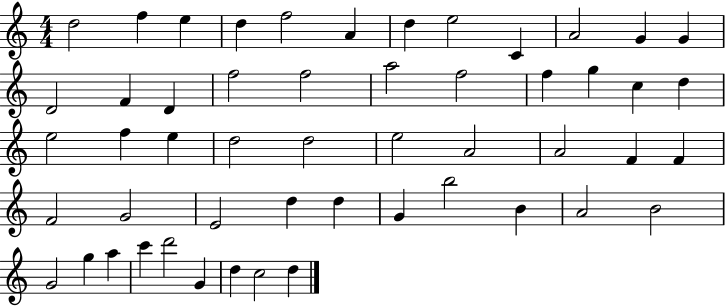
D5/h F5/q E5/q D5/q F5/h A4/q D5/q E5/h C4/q A4/h G4/q G4/q D4/h F4/q D4/q F5/h F5/h A5/h F5/h F5/q G5/q C5/q D5/q E5/h F5/q E5/q D5/h D5/h E5/h A4/h A4/h F4/q F4/q F4/h G4/h E4/h D5/q D5/q G4/q B5/h B4/q A4/h B4/h G4/h G5/q A5/q C6/q D6/h G4/q D5/q C5/h D5/q